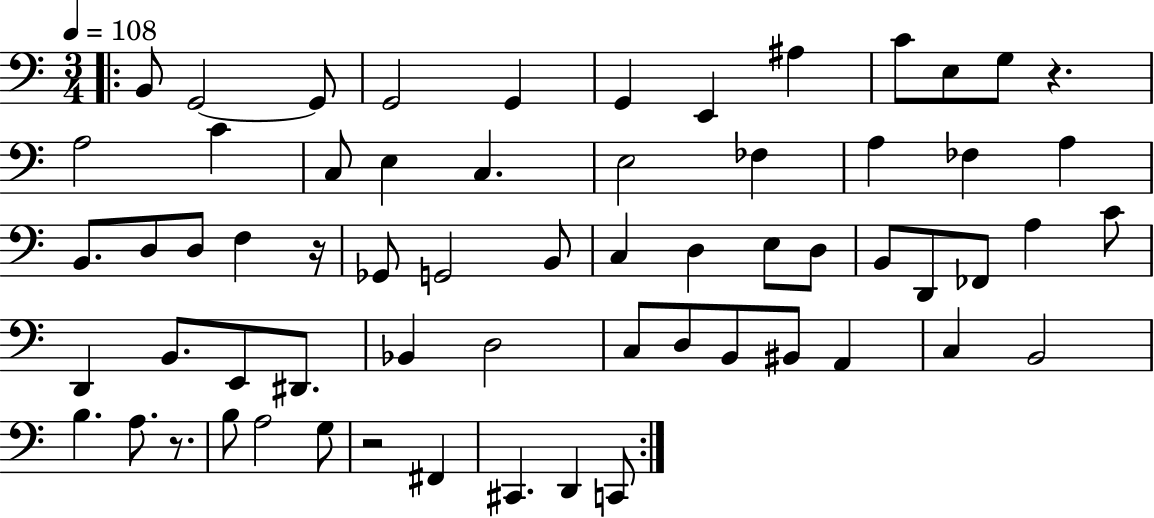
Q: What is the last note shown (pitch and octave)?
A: C2